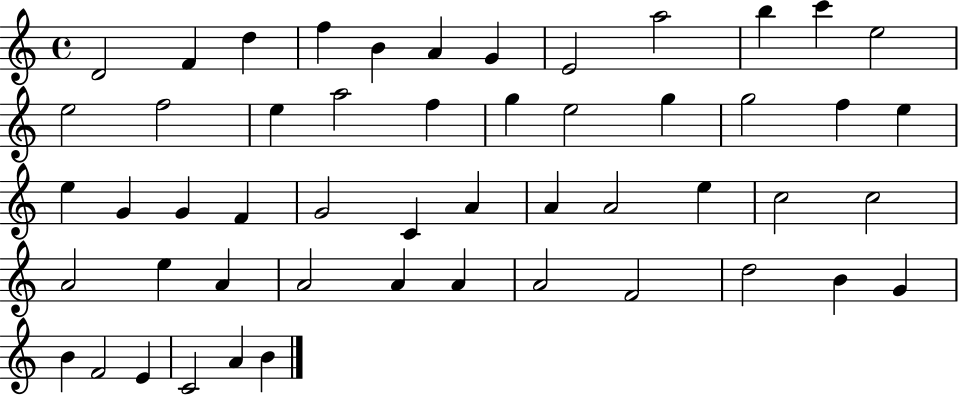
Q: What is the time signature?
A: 4/4